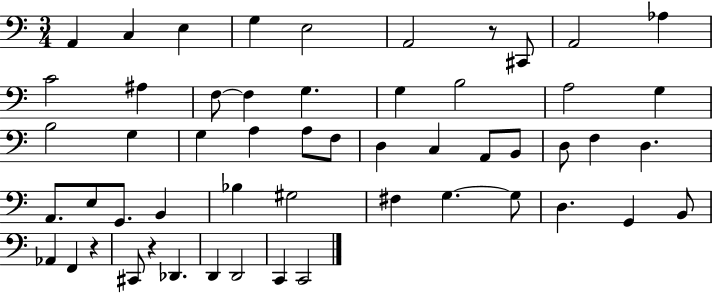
A2/q C3/q E3/q G3/q E3/h A2/h R/e C#2/e A2/h Ab3/q C4/h A#3/q F3/e F3/q G3/q. G3/q B3/h A3/h G3/q B3/h G3/q G3/q A3/q A3/e F3/e D3/q C3/q A2/e B2/e D3/e F3/q D3/q. A2/e. E3/e G2/e. B2/q Bb3/q G#3/h F#3/q G3/q. G3/e D3/q. G2/q B2/e Ab2/q F2/q R/q C#2/e R/q Db2/q. D2/q D2/h C2/q C2/h